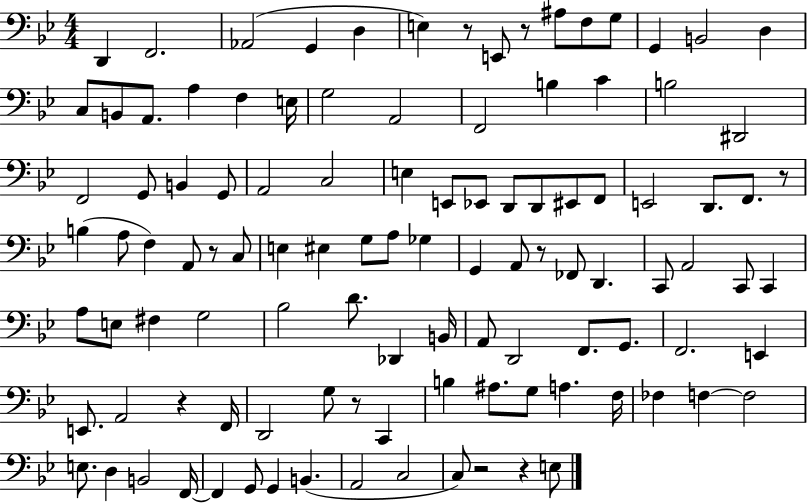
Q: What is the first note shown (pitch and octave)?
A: D2